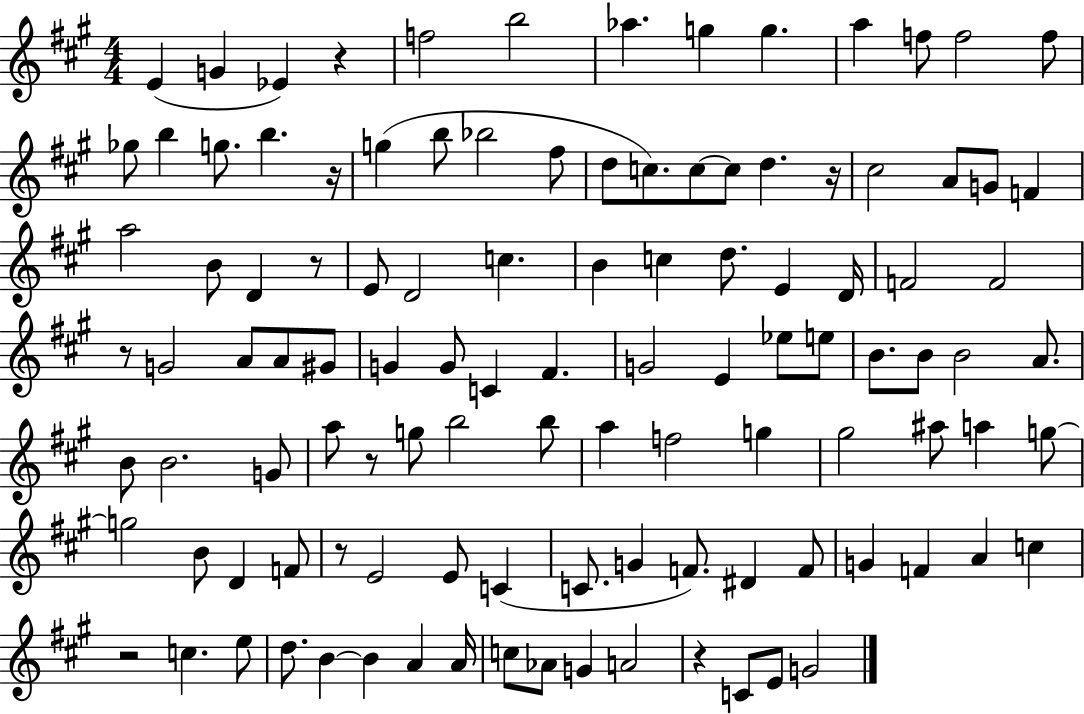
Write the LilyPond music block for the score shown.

{
  \clef treble
  \numericTimeSignature
  \time 4/4
  \key a \major
  e'4( g'4 ees'4) r4 | f''2 b''2 | aes''4. g''4 g''4. | a''4 f''8 f''2 f''8 | \break ges''8 b''4 g''8. b''4. r16 | g''4( b''8 bes''2 fis''8 | d''8 c''8.) c''8~ c''8 d''4. r16 | cis''2 a'8 g'8 f'4 | \break a''2 b'8 d'4 r8 | e'8 d'2 c''4. | b'4 c''4 d''8. e'4 d'16 | f'2 f'2 | \break r8 g'2 a'8 a'8 gis'8 | g'4 g'8 c'4 fis'4. | g'2 e'4 ees''8 e''8 | b'8. b'8 b'2 a'8. | \break b'8 b'2. g'8 | a''8 r8 g''8 b''2 b''8 | a''4 f''2 g''4 | gis''2 ais''8 a''4 g''8~ | \break g''2 b'8 d'4 f'8 | r8 e'2 e'8 c'4( | c'8. g'4 f'8.) dis'4 f'8 | g'4 f'4 a'4 c''4 | \break r2 c''4. e''8 | d''8. b'4~ b'4 a'4 a'16 | c''8 aes'8 g'4 a'2 | r4 c'8 e'8 g'2 | \break \bar "|."
}